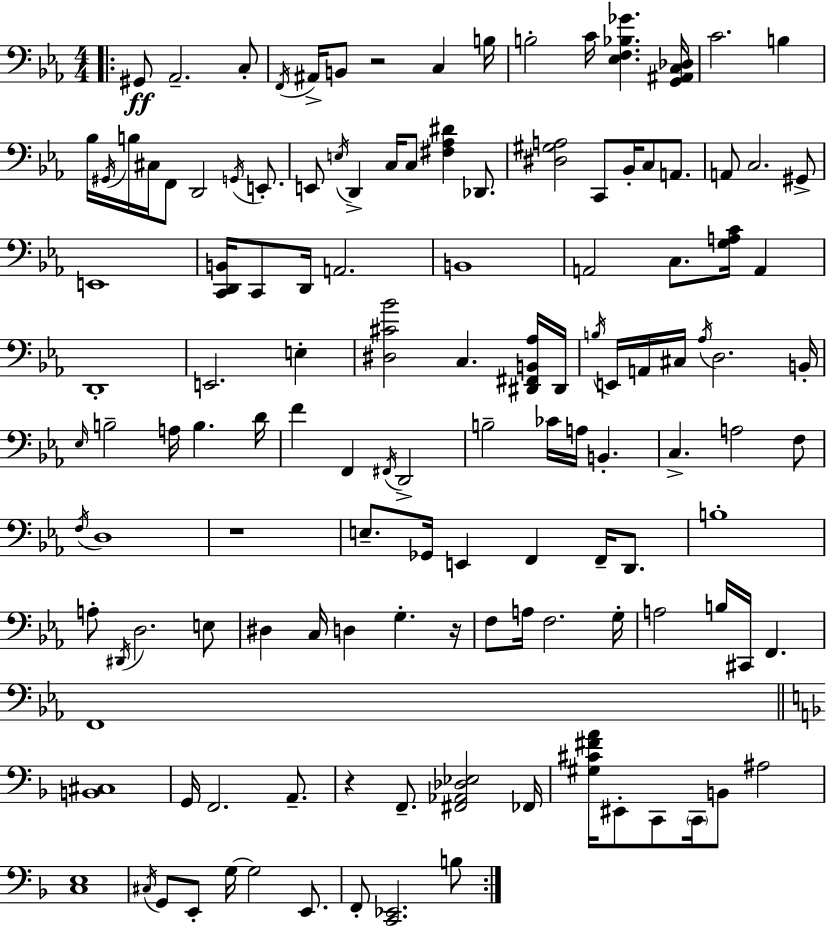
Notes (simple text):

G#2/e Ab2/h. C3/e {F2/s} A#2/s B2/e R/h C3/q B3/s B3/h C4/s [Eb3,F3,Bb3,Gb4]/q. [G2,A#2,C3,Db3]/s C4/h. B3/q Bb3/s {G#2/s} B3/s C#3/s F2/e D2/h {G2/s} E2/e. E2/e {E3/s} D2/q C3/s C3/e [F#3,Ab3,D#4]/q Db2/e. [D#3,G#3,A3]/h C2/e Bb2/s C3/e A2/e. A2/e C3/h. G#2/e E2/w [C2,D2,B2]/s C2/e D2/s A2/h. B2/w A2/h C3/e. [G3,A3,C4]/s A2/q D2/w E2/h. E3/q [D#3,C#4,Bb4]/h C3/q. [D#2,F#2,B2,Ab3]/s D#2/s {B3/s} E2/s A2/s C#3/s {Ab3/s} D3/h. B2/s {Eb3/s} B3/h A3/s B3/q. D4/s F4/q F2/q {F#2/s} D2/h B3/h Cb4/s A3/s B2/q. C3/q. A3/h F3/e {F3/s} D3/w R/w E3/e. Gb2/s E2/q F2/q F2/s D2/e. B3/w A3/e {D#2/s} D3/h. E3/e D#3/q C3/s D3/q G3/q. R/s F3/e A3/s F3/h. G3/s A3/h B3/s C#2/s F2/q. F2/w [B2,C#3]/w G2/s F2/h. A2/e. R/q F2/e. [F#2,Ab2,Db3,Eb3]/h Fb2/s [G#3,C#4,F#4,A4]/s E#2/e C2/e C2/s B2/e A#3/h [C3,E3]/w {C#3/s} G2/e E2/e G3/s G3/h E2/e. F2/e [C2,Eb2]/h. B3/e